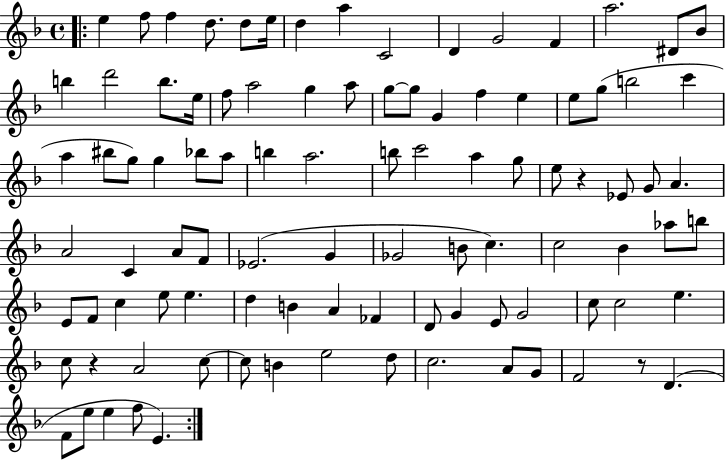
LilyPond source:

{
  \clef treble
  \time 4/4
  \defaultTimeSignature
  \key f \major
  \repeat volta 2 { \bar ".|:" e''4 f''8 f''4 d''8. d''8 e''16 | d''4 a''4 c'2 | d'4 g'2 f'4 | a''2. dis'8 bes'8 | \break b''4 d'''2 b''8. e''16 | f''8 a''2 g''4 a''8 | g''8~ g''8 g'4 f''4 e''4 | e''8 g''8( b''2 c'''4 | \break a''4 bis''8 g''8) g''4 bes''8 a''8 | b''4 a''2. | b''8 c'''2 a''4 g''8 | e''8 r4 ees'8 g'8 a'4. | \break a'2 c'4 a'8 f'8 | ees'2.( g'4 | ges'2 b'8 c''4.) | c''2 bes'4 aes''8 b''8 | \break e'8 f'8 c''4 e''8 e''4. | d''4 b'4 a'4 fes'4 | d'8 g'4 e'8 g'2 | c''8 c''2 e''4. | \break c''8 r4 a'2 c''8~ | c''8 b'4 e''2 d''8 | c''2. a'8 g'8 | f'2 r8 d'4.( | \break f'8 e''8 e''4 f''8 e'4.) | }
}